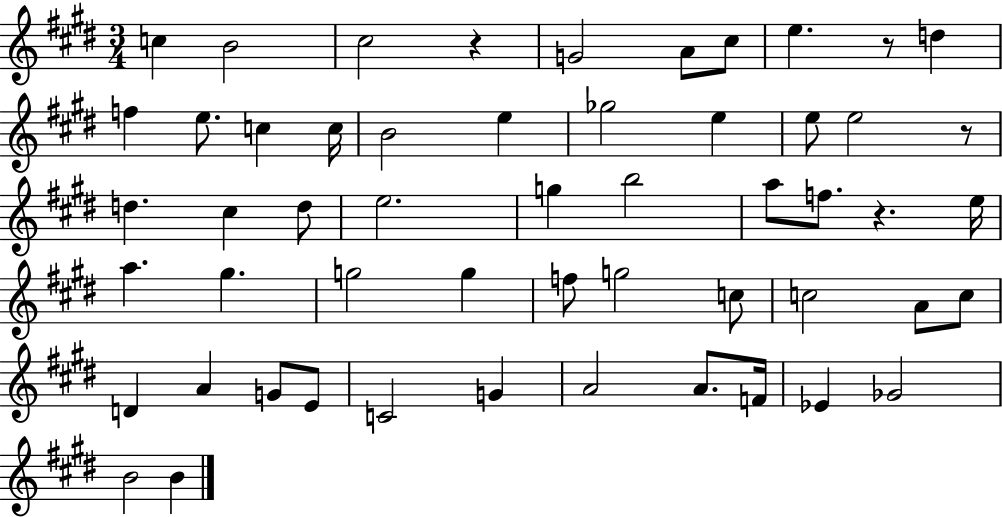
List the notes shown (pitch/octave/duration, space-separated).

C5/q B4/h C#5/h R/q G4/h A4/e C#5/e E5/q. R/e D5/q F5/q E5/e. C5/q C5/s B4/h E5/q Gb5/h E5/q E5/e E5/h R/e D5/q. C#5/q D5/e E5/h. G5/q B5/h A5/e F5/e. R/q. E5/s A5/q. G#5/q. G5/h G5/q F5/e G5/h C5/e C5/h A4/e C5/e D4/q A4/q G4/e E4/e C4/h G4/q A4/h A4/e. F4/s Eb4/q Gb4/h B4/h B4/q